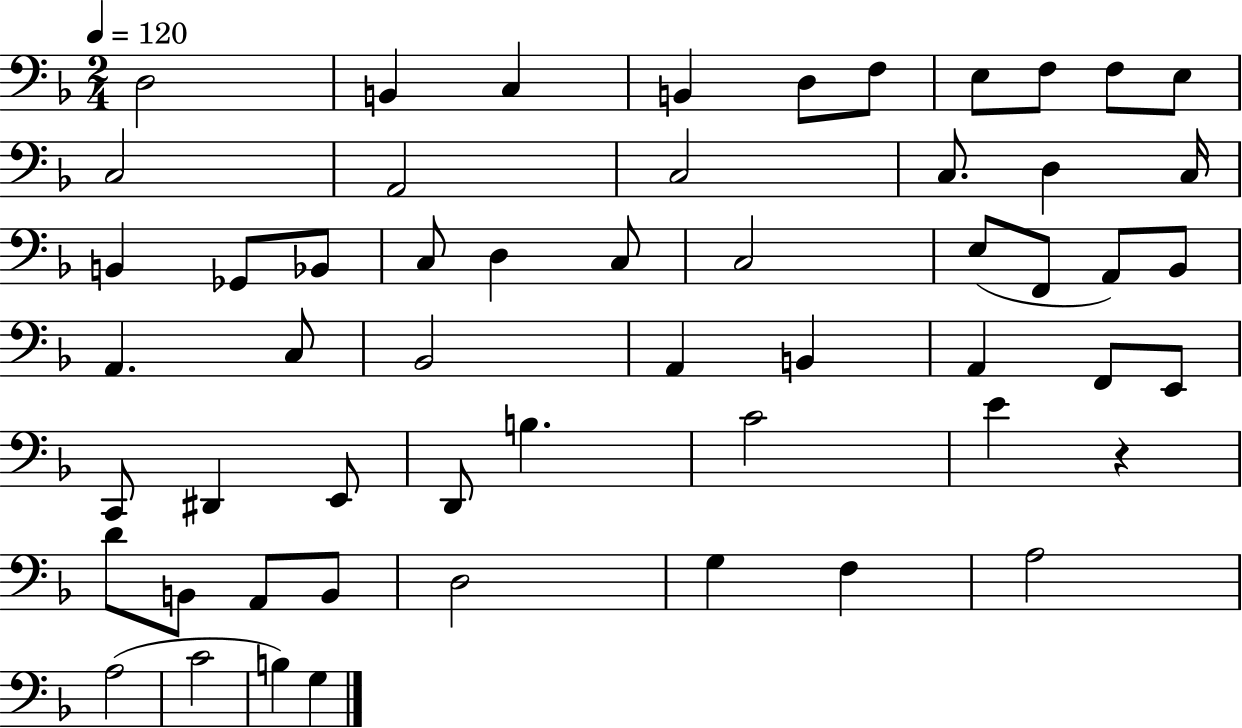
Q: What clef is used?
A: bass